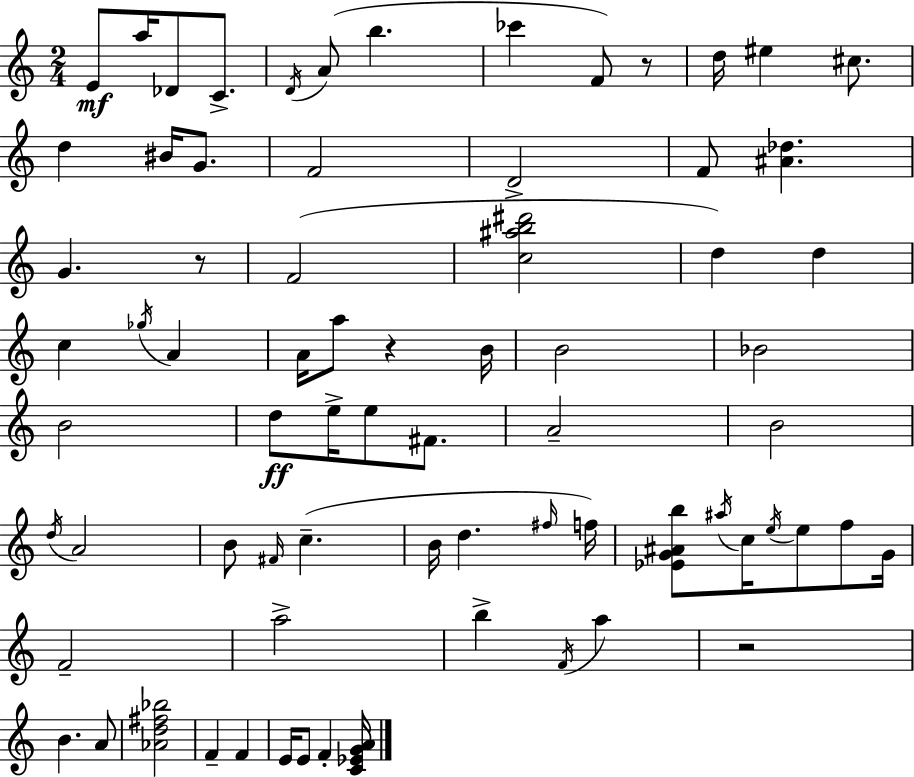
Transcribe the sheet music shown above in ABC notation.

X:1
T:
M:2/4
L:1/8
K:Am
!mf!E a/2 _D !accent!C3/2 | {/D/2} (A b3 | _c'2 F) z | d/2 ^e2 ^c3/2 |
d2 ^B/2 G3/2 | F4 | !accent!D4 | F [^A_d]3 |
G3 z | (F4 | [c^ab^d']4 | d2) d2 |
c2 {/_g/2} A2 | A/2 a z2 B/2 | B4 | _B4 |
B4 | !ff!d !accent!e/2 e ^F3/2 | !tenuto!A4 | B4 |
{/d/2} A4 | B {^F/2} (!tenuto!c3 | B/2 d3 {^f/2} =f/2) | [_EG^Ab] {/^a/2} c/2 {/=e/2} =e f G/2 |
!tenuto!F4 | !accent!a4 | !accent!b2 {/F/2} a2 | z4 |
B3 A | [_Ad^f_b]4 | !tenuto!F2 F2 | E/2 E .F2 [C_EGA]/2 |]